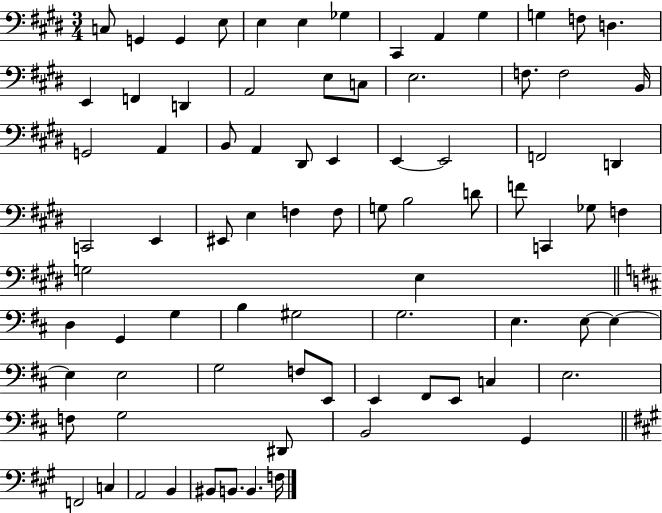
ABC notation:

X:1
T:
M:3/4
L:1/8
K:E clef=bass
=C, =G,,2 =G,,2 E, | E,2 E,2 _G,2 | C,,2 A,,2 G,2 | =G,2 =F, =D,3 |
E,,2 =F,,2 =D,,2 | A,,4 E, =C, | E,6 | =F,3/2 =F,4 B,,/2 |
=G,,4 A,,2 | B,, A,,2 D,, E,,2 | E,,2- E,,4 | =F,,4 =D,,2 |
=C,,4 E,,2 | ^E,, =E,2 =F,2 =F, | =G, B,4 =D | =F =C,,2 _G, =F,2 |
=G,4 E,2 ||
K:Bm clef=bass
D,2 G,,2 G,2 | B,2 ^G,4 | G,6 | E,3 E,- E,2- |
E,2 E,4 | G,4 =F, E,, | E,,2 F,, E,, =C,2 | E,6 |
=F, G,4 ^D,, | B,,4 G,,2 ||
K:A clef=bass
=F,,4 =C,2 | A,,4 B,,2 | ^B,, =B,,3/2 =B,,3 =F,/2 |]